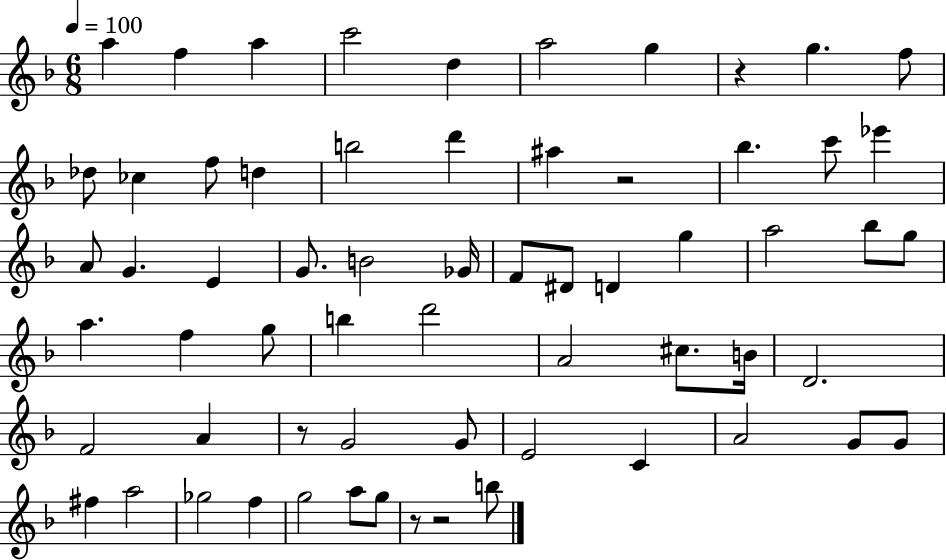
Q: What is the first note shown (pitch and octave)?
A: A5